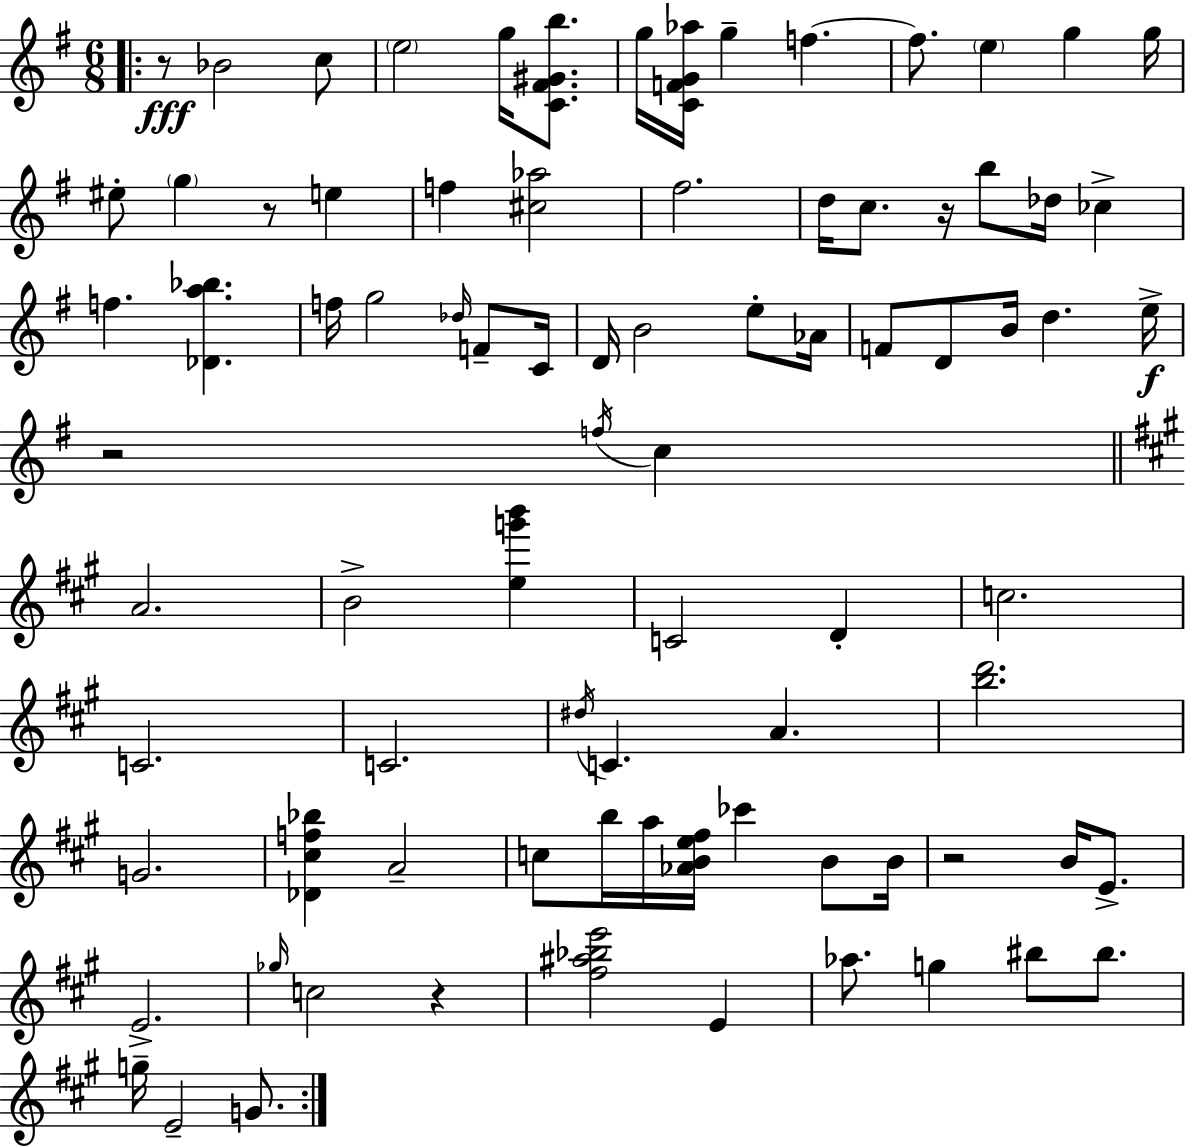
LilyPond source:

{
  \clef treble
  \numericTimeSignature
  \time 6/8
  \key g \major
  \repeat volta 2 { \bar ".|:" r8\fff bes'2 c''8 | \parenthesize e''2 g''16 <c' fis' gis' b''>8. | g''16 <c' f' g' aes''>16 g''4-- f''4.~ | f''8. \parenthesize e''4 g''4 g''16 | \break eis''8-. \parenthesize g''4 r8 e''4 | f''4 <cis'' aes''>2 | fis''2. | d''16 c''8. r16 b''8 des''16 ces''4-> | \break f''4. <des' a'' bes''>4. | f''16 g''2 \grace { des''16 } f'8-- c'16 | d'16 b'2 e''8-. aes'16 | f'8 d'8 b'16 d''4. e''16->\f | \break r2 \acciaccatura { f''16 } c''4 | \bar "||" \break \key a \major a'2. | b'2-> <e'' g''' b'''>4 | c'2 d'4-. | c''2. | \break c'2. | c'2. | \acciaccatura { dis''16 } c'4. a'4. | <b'' d'''>2. | \break g'2. | <des' cis'' f'' bes''>4 a'2-- | c''8 b''16 a''16 <aes' b' e'' fis''>16 ces'''4 b'8 b'16 | r2 b'16 e'8.-> | \break e'2.-> | \grace { ges''16 } c''2 r4 | <fis'' ais'' bes'' e'''>2 e'4 | aes''8. g''4 bis''8 bis''8. | \break g''16-- e'2-- g'8. | }
}